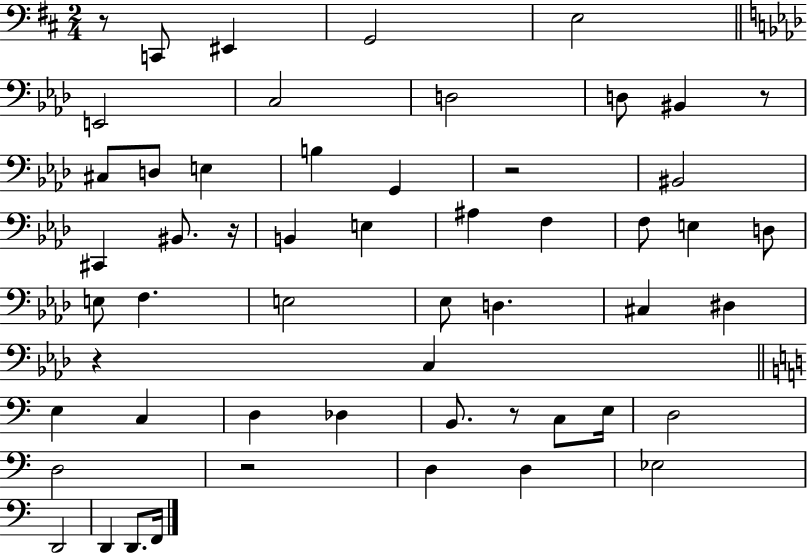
X:1
T:
M:2/4
L:1/8
K:D clef=bass
z =C,, ^E,,2 | G,,4 | E,4 ||
K:Fm clef=bass
=E,,4 | C,4 | =D,4 | =D, ^B,,2 z |
^C, =D, =E,2 | =B,2 G,,2 | z4 | ^B,,4 |
^C,,2 ^B,,3/2 z/2 | =B,,2 =E,2 | ^A,2 F,2 | F, =E,2 =D, |
=E, F,3 | =E,4 | E, =D,3 | ^C,2 ^D,2 |
z2 C,2 ||
K:C clef=bass
E,2 C,2 | D,2 _D,2 | B,,3/2 z C, E,/2 | D,4 |
D,4 | z4 | D,2 D,2 | _E,4 |
D,,4 | D,,2 D,,3/2 F,,/2 |]